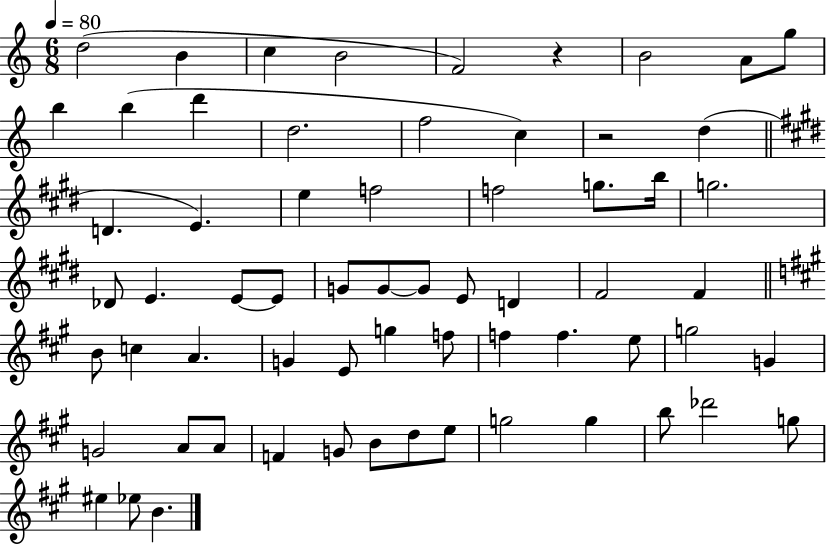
D5/h B4/q C5/q B4/h F4/h R/q B4/h A4/e G5/e B5/q B5/q D6/q D5/h. F5/h C5/q R/h D5/q D4/q. E4/q. E5/q F5/h F5/h G5/e. B5/s G5/h. Db4/e E4/q. E4/e E4/e G4/e G4/e G4/e E4/e D4/q F#4/h F#4/q B4/e C5/q A4/q. G4/q E4/e G5/q F5/e F5/q F5/q. E5/e G5/h G4/q G4/h A4/e A4/e F4/q G4/e B4/e D5/e E5/e G5/h G5/q B5/e Db6/h G5/e E#5/q Eb5/e B4/q.